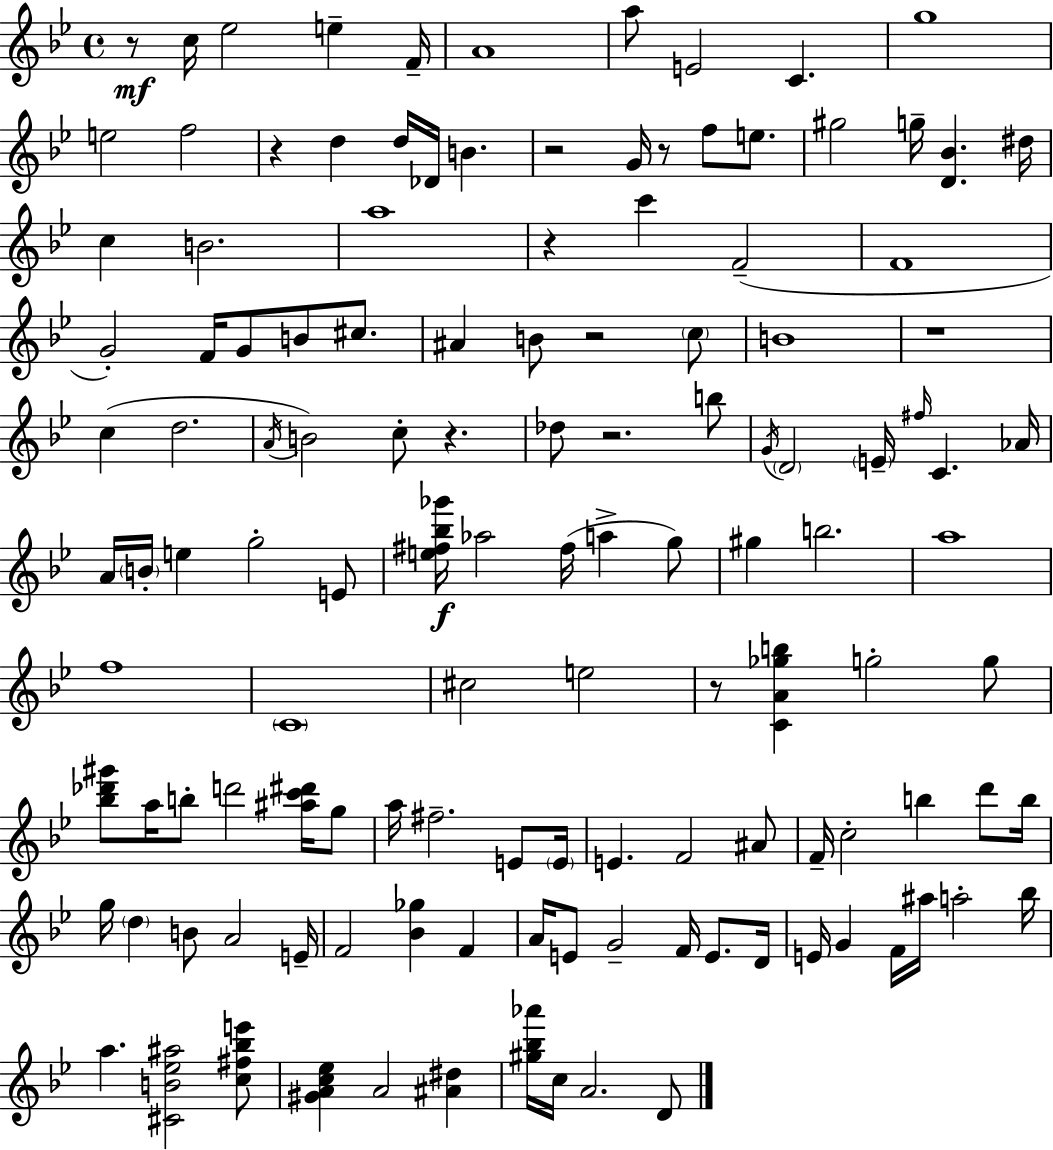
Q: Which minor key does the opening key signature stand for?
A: G minor